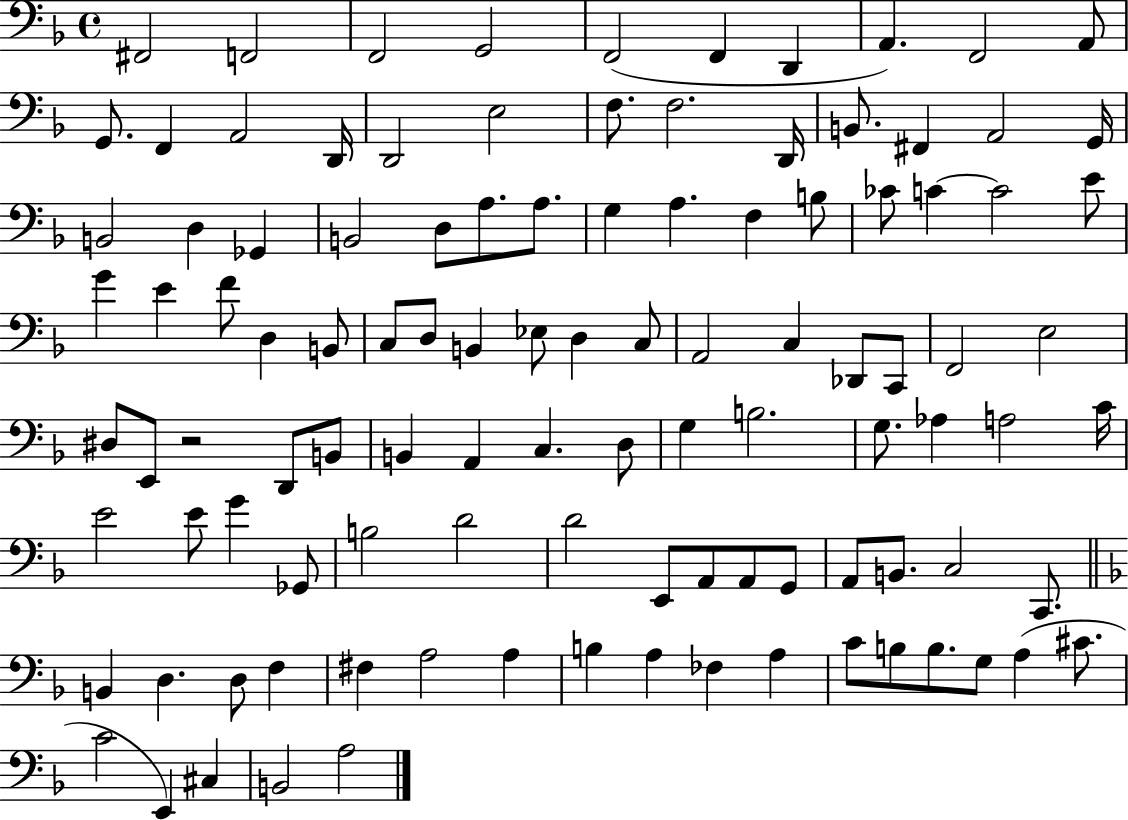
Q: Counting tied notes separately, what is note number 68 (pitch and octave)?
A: A3